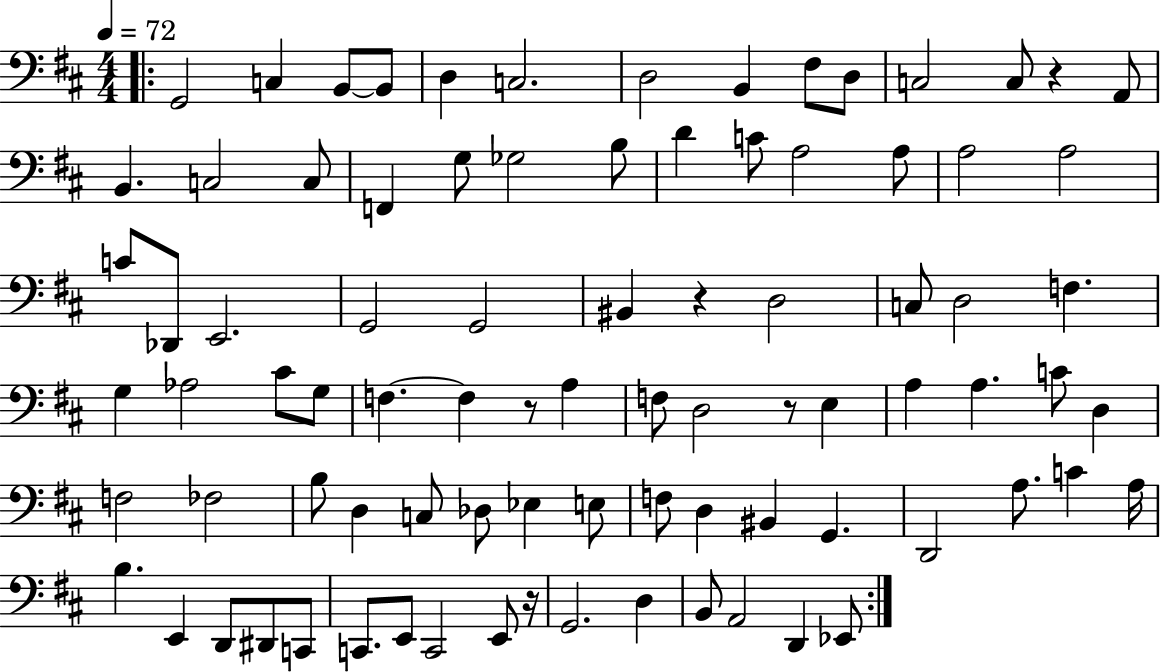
X:1
T:
M:4/4
L:1/8
Q:1/4=72
K:D clef=bass
|: G,,4 =C,2 B,,- B,, | D,2 =C,6 | D,4 B,,2 F, D, | =C,4 =C, z2 A,, |
B,,3 =C,4 =C, | =F,,2 G, _G,4 B, | D2 =C A,4 A, | A,4 A,4 |
=C _D,, E,,6 | G,,4 G,,4 | ^B,,2 z2 D,4 | =C, D,4 =F,3 |
G,2 _A,4 C G, | =F,3- =F,2 z A,2 | =F, D,4 z E,2 | A,2 A,3 =C D,2 |
=F,4 _F,4 | B, D,2 =C, _D, _E,2 =E, | =F, D,2 ^B,,2 G,,3 | D,,4 A,3/2 =C2 A,/2 |
B,3 E,,2 D,, ^D,, =C,, | =C,,3/2 E,, =C,,4 E,, z/2 | G,,6 D,2 | B,, A,,4 D,,2 _E,, :|